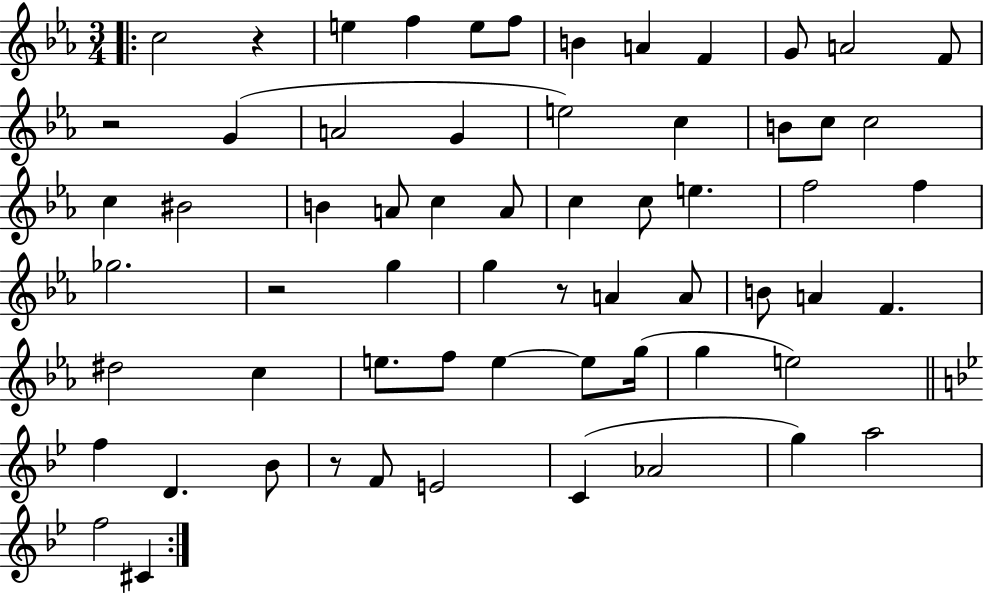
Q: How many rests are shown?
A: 5